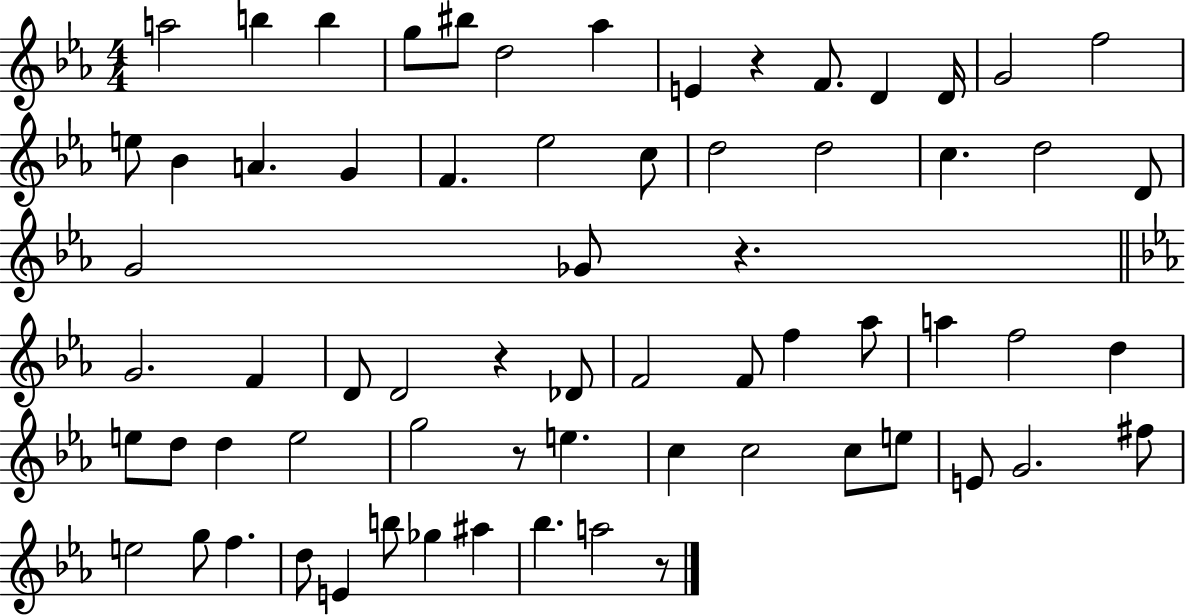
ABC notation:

X:1
T:
M:4/4
L:1/8
K:Eb
=a4 =b2 =b2 | g ^b d4 a2 | =E2 z2 F3/2 D2 D/2 | G4 f4 |
=e B2 =A3 G2 | F3 e4 c | d4 d4 | c3 d4 D |
G4 _G z3 ||
K:Eb
G6 F2 | D D4 z2 _D | F4 F f2 a | =a2 f4 d2 |
=e d d2 =e4 | g4 z =e3 | c2 c4 c =e | =E G6 ^f |
=e4 g f3 | d =E2 =b _g2 ^a2 | b3 =a4 z |]